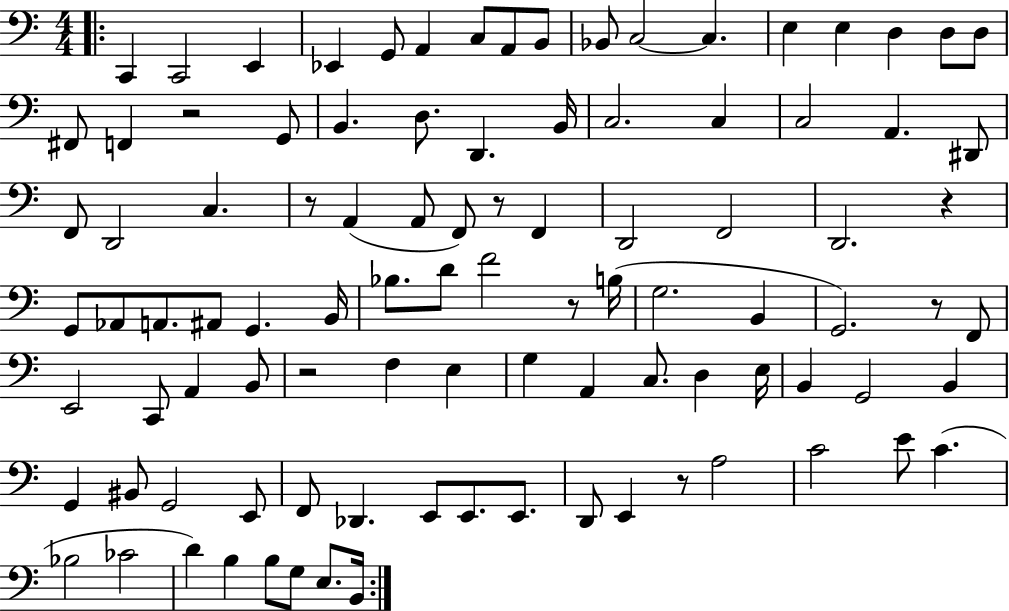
C2/q C2/h E2/q Eb2/q G2/e A2/q C3/e A2/e B2/e Bb2/e C3/h C3/q. E3/q E3/q D3/q D3/e D3/e F#2/e F2/q R/h G2/e B2/q. D3/e. D2/q. B2/s C3/h. C3/q C3/h A2/q. D#2/e F2/e D2/h C3/q. R/e A2/q A2/e F2/e R/e F2/q D2/h F2/h D2/h. R/q G2/e Ab2/e A2/e. A#2/e G2/q. B2/s Bb3/e. D4/e F4/h R/e B3/s G3/h. B2/q G2/h. R/e F2/e E2/h C2/e A2/q B2/e R/h F3/q E3/q G3/q A2/q C3/e. D3/q E3/s B2/q G2/h B2/q G2/q B#2/e G2/h E2/e F2/e Db2/q. E2/e E2/e. E2/e. D2/e E2/q R/e A3/h C4/h E4/e C4/q. Bb3/h Cb4/h D4/q B3/q B3/e G3/e E3/e. B2/s